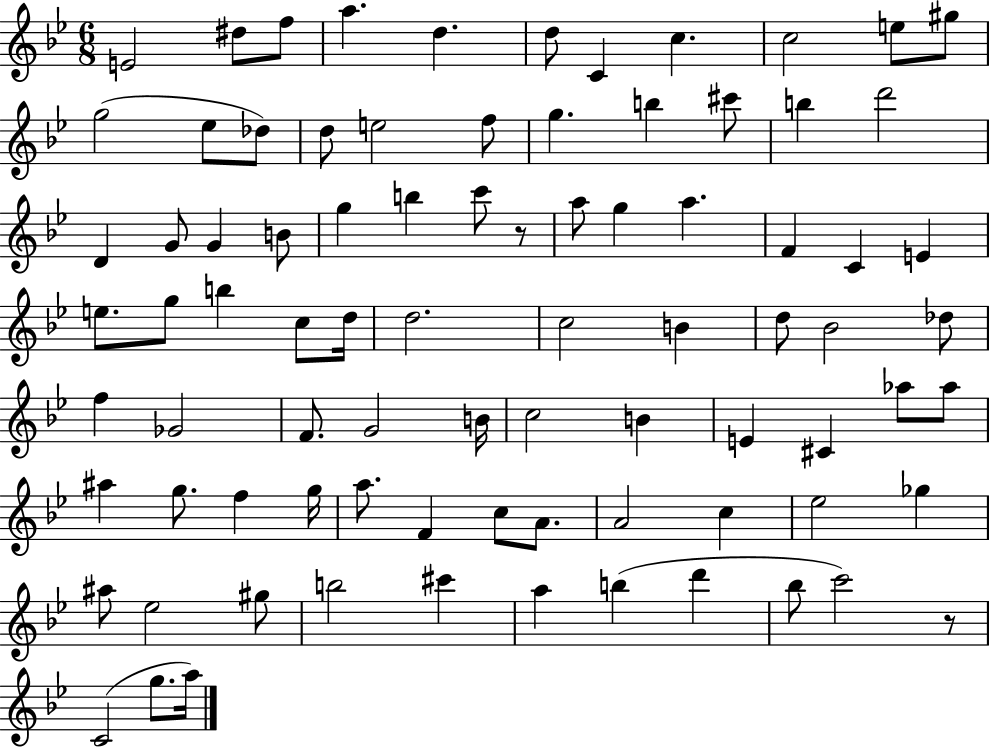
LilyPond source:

{
  \clef treble
  \numericTimeSignature
  \time 6/8
  \key bes \major
  e'2 dis''8 f''8 | a''4. d''4. | d''8 c'4 c''4. | c''2 e''8 gis''8 | \break g''2( ees''8 des''8) | d''8 e''2 f''8 | g''4. b''4 cis'''8 | b''4 d'''2 | \break d'4 g'8 g'4 b'8 | g''4 b''4 c'''8 r8 | a''8 g''4 a''4. | f'4 c'4 e'4 | \break e''8. g''8 b''4 c''8 d''16 | d''2. | c''2 b'4 | d''8 bes'2 des''8 | \break f''4 ges'2 | f'8. g'2 b'16 | c''2 b'4 | e'4 cis'4 aes''8 aes''8 | \break ais''4 g''8. f''4 g''16 | a''8. f'4 c''8 a'8. | a'2 c''4 | ees''2 ges''4 | \break ais''8 ees''2 gis''8 | b''2 cis'''4 | a''4 b''4( d'''4 | bes''8 c'''2) r8 | \break c'2( g''8. a''16) | \bar "|."
}